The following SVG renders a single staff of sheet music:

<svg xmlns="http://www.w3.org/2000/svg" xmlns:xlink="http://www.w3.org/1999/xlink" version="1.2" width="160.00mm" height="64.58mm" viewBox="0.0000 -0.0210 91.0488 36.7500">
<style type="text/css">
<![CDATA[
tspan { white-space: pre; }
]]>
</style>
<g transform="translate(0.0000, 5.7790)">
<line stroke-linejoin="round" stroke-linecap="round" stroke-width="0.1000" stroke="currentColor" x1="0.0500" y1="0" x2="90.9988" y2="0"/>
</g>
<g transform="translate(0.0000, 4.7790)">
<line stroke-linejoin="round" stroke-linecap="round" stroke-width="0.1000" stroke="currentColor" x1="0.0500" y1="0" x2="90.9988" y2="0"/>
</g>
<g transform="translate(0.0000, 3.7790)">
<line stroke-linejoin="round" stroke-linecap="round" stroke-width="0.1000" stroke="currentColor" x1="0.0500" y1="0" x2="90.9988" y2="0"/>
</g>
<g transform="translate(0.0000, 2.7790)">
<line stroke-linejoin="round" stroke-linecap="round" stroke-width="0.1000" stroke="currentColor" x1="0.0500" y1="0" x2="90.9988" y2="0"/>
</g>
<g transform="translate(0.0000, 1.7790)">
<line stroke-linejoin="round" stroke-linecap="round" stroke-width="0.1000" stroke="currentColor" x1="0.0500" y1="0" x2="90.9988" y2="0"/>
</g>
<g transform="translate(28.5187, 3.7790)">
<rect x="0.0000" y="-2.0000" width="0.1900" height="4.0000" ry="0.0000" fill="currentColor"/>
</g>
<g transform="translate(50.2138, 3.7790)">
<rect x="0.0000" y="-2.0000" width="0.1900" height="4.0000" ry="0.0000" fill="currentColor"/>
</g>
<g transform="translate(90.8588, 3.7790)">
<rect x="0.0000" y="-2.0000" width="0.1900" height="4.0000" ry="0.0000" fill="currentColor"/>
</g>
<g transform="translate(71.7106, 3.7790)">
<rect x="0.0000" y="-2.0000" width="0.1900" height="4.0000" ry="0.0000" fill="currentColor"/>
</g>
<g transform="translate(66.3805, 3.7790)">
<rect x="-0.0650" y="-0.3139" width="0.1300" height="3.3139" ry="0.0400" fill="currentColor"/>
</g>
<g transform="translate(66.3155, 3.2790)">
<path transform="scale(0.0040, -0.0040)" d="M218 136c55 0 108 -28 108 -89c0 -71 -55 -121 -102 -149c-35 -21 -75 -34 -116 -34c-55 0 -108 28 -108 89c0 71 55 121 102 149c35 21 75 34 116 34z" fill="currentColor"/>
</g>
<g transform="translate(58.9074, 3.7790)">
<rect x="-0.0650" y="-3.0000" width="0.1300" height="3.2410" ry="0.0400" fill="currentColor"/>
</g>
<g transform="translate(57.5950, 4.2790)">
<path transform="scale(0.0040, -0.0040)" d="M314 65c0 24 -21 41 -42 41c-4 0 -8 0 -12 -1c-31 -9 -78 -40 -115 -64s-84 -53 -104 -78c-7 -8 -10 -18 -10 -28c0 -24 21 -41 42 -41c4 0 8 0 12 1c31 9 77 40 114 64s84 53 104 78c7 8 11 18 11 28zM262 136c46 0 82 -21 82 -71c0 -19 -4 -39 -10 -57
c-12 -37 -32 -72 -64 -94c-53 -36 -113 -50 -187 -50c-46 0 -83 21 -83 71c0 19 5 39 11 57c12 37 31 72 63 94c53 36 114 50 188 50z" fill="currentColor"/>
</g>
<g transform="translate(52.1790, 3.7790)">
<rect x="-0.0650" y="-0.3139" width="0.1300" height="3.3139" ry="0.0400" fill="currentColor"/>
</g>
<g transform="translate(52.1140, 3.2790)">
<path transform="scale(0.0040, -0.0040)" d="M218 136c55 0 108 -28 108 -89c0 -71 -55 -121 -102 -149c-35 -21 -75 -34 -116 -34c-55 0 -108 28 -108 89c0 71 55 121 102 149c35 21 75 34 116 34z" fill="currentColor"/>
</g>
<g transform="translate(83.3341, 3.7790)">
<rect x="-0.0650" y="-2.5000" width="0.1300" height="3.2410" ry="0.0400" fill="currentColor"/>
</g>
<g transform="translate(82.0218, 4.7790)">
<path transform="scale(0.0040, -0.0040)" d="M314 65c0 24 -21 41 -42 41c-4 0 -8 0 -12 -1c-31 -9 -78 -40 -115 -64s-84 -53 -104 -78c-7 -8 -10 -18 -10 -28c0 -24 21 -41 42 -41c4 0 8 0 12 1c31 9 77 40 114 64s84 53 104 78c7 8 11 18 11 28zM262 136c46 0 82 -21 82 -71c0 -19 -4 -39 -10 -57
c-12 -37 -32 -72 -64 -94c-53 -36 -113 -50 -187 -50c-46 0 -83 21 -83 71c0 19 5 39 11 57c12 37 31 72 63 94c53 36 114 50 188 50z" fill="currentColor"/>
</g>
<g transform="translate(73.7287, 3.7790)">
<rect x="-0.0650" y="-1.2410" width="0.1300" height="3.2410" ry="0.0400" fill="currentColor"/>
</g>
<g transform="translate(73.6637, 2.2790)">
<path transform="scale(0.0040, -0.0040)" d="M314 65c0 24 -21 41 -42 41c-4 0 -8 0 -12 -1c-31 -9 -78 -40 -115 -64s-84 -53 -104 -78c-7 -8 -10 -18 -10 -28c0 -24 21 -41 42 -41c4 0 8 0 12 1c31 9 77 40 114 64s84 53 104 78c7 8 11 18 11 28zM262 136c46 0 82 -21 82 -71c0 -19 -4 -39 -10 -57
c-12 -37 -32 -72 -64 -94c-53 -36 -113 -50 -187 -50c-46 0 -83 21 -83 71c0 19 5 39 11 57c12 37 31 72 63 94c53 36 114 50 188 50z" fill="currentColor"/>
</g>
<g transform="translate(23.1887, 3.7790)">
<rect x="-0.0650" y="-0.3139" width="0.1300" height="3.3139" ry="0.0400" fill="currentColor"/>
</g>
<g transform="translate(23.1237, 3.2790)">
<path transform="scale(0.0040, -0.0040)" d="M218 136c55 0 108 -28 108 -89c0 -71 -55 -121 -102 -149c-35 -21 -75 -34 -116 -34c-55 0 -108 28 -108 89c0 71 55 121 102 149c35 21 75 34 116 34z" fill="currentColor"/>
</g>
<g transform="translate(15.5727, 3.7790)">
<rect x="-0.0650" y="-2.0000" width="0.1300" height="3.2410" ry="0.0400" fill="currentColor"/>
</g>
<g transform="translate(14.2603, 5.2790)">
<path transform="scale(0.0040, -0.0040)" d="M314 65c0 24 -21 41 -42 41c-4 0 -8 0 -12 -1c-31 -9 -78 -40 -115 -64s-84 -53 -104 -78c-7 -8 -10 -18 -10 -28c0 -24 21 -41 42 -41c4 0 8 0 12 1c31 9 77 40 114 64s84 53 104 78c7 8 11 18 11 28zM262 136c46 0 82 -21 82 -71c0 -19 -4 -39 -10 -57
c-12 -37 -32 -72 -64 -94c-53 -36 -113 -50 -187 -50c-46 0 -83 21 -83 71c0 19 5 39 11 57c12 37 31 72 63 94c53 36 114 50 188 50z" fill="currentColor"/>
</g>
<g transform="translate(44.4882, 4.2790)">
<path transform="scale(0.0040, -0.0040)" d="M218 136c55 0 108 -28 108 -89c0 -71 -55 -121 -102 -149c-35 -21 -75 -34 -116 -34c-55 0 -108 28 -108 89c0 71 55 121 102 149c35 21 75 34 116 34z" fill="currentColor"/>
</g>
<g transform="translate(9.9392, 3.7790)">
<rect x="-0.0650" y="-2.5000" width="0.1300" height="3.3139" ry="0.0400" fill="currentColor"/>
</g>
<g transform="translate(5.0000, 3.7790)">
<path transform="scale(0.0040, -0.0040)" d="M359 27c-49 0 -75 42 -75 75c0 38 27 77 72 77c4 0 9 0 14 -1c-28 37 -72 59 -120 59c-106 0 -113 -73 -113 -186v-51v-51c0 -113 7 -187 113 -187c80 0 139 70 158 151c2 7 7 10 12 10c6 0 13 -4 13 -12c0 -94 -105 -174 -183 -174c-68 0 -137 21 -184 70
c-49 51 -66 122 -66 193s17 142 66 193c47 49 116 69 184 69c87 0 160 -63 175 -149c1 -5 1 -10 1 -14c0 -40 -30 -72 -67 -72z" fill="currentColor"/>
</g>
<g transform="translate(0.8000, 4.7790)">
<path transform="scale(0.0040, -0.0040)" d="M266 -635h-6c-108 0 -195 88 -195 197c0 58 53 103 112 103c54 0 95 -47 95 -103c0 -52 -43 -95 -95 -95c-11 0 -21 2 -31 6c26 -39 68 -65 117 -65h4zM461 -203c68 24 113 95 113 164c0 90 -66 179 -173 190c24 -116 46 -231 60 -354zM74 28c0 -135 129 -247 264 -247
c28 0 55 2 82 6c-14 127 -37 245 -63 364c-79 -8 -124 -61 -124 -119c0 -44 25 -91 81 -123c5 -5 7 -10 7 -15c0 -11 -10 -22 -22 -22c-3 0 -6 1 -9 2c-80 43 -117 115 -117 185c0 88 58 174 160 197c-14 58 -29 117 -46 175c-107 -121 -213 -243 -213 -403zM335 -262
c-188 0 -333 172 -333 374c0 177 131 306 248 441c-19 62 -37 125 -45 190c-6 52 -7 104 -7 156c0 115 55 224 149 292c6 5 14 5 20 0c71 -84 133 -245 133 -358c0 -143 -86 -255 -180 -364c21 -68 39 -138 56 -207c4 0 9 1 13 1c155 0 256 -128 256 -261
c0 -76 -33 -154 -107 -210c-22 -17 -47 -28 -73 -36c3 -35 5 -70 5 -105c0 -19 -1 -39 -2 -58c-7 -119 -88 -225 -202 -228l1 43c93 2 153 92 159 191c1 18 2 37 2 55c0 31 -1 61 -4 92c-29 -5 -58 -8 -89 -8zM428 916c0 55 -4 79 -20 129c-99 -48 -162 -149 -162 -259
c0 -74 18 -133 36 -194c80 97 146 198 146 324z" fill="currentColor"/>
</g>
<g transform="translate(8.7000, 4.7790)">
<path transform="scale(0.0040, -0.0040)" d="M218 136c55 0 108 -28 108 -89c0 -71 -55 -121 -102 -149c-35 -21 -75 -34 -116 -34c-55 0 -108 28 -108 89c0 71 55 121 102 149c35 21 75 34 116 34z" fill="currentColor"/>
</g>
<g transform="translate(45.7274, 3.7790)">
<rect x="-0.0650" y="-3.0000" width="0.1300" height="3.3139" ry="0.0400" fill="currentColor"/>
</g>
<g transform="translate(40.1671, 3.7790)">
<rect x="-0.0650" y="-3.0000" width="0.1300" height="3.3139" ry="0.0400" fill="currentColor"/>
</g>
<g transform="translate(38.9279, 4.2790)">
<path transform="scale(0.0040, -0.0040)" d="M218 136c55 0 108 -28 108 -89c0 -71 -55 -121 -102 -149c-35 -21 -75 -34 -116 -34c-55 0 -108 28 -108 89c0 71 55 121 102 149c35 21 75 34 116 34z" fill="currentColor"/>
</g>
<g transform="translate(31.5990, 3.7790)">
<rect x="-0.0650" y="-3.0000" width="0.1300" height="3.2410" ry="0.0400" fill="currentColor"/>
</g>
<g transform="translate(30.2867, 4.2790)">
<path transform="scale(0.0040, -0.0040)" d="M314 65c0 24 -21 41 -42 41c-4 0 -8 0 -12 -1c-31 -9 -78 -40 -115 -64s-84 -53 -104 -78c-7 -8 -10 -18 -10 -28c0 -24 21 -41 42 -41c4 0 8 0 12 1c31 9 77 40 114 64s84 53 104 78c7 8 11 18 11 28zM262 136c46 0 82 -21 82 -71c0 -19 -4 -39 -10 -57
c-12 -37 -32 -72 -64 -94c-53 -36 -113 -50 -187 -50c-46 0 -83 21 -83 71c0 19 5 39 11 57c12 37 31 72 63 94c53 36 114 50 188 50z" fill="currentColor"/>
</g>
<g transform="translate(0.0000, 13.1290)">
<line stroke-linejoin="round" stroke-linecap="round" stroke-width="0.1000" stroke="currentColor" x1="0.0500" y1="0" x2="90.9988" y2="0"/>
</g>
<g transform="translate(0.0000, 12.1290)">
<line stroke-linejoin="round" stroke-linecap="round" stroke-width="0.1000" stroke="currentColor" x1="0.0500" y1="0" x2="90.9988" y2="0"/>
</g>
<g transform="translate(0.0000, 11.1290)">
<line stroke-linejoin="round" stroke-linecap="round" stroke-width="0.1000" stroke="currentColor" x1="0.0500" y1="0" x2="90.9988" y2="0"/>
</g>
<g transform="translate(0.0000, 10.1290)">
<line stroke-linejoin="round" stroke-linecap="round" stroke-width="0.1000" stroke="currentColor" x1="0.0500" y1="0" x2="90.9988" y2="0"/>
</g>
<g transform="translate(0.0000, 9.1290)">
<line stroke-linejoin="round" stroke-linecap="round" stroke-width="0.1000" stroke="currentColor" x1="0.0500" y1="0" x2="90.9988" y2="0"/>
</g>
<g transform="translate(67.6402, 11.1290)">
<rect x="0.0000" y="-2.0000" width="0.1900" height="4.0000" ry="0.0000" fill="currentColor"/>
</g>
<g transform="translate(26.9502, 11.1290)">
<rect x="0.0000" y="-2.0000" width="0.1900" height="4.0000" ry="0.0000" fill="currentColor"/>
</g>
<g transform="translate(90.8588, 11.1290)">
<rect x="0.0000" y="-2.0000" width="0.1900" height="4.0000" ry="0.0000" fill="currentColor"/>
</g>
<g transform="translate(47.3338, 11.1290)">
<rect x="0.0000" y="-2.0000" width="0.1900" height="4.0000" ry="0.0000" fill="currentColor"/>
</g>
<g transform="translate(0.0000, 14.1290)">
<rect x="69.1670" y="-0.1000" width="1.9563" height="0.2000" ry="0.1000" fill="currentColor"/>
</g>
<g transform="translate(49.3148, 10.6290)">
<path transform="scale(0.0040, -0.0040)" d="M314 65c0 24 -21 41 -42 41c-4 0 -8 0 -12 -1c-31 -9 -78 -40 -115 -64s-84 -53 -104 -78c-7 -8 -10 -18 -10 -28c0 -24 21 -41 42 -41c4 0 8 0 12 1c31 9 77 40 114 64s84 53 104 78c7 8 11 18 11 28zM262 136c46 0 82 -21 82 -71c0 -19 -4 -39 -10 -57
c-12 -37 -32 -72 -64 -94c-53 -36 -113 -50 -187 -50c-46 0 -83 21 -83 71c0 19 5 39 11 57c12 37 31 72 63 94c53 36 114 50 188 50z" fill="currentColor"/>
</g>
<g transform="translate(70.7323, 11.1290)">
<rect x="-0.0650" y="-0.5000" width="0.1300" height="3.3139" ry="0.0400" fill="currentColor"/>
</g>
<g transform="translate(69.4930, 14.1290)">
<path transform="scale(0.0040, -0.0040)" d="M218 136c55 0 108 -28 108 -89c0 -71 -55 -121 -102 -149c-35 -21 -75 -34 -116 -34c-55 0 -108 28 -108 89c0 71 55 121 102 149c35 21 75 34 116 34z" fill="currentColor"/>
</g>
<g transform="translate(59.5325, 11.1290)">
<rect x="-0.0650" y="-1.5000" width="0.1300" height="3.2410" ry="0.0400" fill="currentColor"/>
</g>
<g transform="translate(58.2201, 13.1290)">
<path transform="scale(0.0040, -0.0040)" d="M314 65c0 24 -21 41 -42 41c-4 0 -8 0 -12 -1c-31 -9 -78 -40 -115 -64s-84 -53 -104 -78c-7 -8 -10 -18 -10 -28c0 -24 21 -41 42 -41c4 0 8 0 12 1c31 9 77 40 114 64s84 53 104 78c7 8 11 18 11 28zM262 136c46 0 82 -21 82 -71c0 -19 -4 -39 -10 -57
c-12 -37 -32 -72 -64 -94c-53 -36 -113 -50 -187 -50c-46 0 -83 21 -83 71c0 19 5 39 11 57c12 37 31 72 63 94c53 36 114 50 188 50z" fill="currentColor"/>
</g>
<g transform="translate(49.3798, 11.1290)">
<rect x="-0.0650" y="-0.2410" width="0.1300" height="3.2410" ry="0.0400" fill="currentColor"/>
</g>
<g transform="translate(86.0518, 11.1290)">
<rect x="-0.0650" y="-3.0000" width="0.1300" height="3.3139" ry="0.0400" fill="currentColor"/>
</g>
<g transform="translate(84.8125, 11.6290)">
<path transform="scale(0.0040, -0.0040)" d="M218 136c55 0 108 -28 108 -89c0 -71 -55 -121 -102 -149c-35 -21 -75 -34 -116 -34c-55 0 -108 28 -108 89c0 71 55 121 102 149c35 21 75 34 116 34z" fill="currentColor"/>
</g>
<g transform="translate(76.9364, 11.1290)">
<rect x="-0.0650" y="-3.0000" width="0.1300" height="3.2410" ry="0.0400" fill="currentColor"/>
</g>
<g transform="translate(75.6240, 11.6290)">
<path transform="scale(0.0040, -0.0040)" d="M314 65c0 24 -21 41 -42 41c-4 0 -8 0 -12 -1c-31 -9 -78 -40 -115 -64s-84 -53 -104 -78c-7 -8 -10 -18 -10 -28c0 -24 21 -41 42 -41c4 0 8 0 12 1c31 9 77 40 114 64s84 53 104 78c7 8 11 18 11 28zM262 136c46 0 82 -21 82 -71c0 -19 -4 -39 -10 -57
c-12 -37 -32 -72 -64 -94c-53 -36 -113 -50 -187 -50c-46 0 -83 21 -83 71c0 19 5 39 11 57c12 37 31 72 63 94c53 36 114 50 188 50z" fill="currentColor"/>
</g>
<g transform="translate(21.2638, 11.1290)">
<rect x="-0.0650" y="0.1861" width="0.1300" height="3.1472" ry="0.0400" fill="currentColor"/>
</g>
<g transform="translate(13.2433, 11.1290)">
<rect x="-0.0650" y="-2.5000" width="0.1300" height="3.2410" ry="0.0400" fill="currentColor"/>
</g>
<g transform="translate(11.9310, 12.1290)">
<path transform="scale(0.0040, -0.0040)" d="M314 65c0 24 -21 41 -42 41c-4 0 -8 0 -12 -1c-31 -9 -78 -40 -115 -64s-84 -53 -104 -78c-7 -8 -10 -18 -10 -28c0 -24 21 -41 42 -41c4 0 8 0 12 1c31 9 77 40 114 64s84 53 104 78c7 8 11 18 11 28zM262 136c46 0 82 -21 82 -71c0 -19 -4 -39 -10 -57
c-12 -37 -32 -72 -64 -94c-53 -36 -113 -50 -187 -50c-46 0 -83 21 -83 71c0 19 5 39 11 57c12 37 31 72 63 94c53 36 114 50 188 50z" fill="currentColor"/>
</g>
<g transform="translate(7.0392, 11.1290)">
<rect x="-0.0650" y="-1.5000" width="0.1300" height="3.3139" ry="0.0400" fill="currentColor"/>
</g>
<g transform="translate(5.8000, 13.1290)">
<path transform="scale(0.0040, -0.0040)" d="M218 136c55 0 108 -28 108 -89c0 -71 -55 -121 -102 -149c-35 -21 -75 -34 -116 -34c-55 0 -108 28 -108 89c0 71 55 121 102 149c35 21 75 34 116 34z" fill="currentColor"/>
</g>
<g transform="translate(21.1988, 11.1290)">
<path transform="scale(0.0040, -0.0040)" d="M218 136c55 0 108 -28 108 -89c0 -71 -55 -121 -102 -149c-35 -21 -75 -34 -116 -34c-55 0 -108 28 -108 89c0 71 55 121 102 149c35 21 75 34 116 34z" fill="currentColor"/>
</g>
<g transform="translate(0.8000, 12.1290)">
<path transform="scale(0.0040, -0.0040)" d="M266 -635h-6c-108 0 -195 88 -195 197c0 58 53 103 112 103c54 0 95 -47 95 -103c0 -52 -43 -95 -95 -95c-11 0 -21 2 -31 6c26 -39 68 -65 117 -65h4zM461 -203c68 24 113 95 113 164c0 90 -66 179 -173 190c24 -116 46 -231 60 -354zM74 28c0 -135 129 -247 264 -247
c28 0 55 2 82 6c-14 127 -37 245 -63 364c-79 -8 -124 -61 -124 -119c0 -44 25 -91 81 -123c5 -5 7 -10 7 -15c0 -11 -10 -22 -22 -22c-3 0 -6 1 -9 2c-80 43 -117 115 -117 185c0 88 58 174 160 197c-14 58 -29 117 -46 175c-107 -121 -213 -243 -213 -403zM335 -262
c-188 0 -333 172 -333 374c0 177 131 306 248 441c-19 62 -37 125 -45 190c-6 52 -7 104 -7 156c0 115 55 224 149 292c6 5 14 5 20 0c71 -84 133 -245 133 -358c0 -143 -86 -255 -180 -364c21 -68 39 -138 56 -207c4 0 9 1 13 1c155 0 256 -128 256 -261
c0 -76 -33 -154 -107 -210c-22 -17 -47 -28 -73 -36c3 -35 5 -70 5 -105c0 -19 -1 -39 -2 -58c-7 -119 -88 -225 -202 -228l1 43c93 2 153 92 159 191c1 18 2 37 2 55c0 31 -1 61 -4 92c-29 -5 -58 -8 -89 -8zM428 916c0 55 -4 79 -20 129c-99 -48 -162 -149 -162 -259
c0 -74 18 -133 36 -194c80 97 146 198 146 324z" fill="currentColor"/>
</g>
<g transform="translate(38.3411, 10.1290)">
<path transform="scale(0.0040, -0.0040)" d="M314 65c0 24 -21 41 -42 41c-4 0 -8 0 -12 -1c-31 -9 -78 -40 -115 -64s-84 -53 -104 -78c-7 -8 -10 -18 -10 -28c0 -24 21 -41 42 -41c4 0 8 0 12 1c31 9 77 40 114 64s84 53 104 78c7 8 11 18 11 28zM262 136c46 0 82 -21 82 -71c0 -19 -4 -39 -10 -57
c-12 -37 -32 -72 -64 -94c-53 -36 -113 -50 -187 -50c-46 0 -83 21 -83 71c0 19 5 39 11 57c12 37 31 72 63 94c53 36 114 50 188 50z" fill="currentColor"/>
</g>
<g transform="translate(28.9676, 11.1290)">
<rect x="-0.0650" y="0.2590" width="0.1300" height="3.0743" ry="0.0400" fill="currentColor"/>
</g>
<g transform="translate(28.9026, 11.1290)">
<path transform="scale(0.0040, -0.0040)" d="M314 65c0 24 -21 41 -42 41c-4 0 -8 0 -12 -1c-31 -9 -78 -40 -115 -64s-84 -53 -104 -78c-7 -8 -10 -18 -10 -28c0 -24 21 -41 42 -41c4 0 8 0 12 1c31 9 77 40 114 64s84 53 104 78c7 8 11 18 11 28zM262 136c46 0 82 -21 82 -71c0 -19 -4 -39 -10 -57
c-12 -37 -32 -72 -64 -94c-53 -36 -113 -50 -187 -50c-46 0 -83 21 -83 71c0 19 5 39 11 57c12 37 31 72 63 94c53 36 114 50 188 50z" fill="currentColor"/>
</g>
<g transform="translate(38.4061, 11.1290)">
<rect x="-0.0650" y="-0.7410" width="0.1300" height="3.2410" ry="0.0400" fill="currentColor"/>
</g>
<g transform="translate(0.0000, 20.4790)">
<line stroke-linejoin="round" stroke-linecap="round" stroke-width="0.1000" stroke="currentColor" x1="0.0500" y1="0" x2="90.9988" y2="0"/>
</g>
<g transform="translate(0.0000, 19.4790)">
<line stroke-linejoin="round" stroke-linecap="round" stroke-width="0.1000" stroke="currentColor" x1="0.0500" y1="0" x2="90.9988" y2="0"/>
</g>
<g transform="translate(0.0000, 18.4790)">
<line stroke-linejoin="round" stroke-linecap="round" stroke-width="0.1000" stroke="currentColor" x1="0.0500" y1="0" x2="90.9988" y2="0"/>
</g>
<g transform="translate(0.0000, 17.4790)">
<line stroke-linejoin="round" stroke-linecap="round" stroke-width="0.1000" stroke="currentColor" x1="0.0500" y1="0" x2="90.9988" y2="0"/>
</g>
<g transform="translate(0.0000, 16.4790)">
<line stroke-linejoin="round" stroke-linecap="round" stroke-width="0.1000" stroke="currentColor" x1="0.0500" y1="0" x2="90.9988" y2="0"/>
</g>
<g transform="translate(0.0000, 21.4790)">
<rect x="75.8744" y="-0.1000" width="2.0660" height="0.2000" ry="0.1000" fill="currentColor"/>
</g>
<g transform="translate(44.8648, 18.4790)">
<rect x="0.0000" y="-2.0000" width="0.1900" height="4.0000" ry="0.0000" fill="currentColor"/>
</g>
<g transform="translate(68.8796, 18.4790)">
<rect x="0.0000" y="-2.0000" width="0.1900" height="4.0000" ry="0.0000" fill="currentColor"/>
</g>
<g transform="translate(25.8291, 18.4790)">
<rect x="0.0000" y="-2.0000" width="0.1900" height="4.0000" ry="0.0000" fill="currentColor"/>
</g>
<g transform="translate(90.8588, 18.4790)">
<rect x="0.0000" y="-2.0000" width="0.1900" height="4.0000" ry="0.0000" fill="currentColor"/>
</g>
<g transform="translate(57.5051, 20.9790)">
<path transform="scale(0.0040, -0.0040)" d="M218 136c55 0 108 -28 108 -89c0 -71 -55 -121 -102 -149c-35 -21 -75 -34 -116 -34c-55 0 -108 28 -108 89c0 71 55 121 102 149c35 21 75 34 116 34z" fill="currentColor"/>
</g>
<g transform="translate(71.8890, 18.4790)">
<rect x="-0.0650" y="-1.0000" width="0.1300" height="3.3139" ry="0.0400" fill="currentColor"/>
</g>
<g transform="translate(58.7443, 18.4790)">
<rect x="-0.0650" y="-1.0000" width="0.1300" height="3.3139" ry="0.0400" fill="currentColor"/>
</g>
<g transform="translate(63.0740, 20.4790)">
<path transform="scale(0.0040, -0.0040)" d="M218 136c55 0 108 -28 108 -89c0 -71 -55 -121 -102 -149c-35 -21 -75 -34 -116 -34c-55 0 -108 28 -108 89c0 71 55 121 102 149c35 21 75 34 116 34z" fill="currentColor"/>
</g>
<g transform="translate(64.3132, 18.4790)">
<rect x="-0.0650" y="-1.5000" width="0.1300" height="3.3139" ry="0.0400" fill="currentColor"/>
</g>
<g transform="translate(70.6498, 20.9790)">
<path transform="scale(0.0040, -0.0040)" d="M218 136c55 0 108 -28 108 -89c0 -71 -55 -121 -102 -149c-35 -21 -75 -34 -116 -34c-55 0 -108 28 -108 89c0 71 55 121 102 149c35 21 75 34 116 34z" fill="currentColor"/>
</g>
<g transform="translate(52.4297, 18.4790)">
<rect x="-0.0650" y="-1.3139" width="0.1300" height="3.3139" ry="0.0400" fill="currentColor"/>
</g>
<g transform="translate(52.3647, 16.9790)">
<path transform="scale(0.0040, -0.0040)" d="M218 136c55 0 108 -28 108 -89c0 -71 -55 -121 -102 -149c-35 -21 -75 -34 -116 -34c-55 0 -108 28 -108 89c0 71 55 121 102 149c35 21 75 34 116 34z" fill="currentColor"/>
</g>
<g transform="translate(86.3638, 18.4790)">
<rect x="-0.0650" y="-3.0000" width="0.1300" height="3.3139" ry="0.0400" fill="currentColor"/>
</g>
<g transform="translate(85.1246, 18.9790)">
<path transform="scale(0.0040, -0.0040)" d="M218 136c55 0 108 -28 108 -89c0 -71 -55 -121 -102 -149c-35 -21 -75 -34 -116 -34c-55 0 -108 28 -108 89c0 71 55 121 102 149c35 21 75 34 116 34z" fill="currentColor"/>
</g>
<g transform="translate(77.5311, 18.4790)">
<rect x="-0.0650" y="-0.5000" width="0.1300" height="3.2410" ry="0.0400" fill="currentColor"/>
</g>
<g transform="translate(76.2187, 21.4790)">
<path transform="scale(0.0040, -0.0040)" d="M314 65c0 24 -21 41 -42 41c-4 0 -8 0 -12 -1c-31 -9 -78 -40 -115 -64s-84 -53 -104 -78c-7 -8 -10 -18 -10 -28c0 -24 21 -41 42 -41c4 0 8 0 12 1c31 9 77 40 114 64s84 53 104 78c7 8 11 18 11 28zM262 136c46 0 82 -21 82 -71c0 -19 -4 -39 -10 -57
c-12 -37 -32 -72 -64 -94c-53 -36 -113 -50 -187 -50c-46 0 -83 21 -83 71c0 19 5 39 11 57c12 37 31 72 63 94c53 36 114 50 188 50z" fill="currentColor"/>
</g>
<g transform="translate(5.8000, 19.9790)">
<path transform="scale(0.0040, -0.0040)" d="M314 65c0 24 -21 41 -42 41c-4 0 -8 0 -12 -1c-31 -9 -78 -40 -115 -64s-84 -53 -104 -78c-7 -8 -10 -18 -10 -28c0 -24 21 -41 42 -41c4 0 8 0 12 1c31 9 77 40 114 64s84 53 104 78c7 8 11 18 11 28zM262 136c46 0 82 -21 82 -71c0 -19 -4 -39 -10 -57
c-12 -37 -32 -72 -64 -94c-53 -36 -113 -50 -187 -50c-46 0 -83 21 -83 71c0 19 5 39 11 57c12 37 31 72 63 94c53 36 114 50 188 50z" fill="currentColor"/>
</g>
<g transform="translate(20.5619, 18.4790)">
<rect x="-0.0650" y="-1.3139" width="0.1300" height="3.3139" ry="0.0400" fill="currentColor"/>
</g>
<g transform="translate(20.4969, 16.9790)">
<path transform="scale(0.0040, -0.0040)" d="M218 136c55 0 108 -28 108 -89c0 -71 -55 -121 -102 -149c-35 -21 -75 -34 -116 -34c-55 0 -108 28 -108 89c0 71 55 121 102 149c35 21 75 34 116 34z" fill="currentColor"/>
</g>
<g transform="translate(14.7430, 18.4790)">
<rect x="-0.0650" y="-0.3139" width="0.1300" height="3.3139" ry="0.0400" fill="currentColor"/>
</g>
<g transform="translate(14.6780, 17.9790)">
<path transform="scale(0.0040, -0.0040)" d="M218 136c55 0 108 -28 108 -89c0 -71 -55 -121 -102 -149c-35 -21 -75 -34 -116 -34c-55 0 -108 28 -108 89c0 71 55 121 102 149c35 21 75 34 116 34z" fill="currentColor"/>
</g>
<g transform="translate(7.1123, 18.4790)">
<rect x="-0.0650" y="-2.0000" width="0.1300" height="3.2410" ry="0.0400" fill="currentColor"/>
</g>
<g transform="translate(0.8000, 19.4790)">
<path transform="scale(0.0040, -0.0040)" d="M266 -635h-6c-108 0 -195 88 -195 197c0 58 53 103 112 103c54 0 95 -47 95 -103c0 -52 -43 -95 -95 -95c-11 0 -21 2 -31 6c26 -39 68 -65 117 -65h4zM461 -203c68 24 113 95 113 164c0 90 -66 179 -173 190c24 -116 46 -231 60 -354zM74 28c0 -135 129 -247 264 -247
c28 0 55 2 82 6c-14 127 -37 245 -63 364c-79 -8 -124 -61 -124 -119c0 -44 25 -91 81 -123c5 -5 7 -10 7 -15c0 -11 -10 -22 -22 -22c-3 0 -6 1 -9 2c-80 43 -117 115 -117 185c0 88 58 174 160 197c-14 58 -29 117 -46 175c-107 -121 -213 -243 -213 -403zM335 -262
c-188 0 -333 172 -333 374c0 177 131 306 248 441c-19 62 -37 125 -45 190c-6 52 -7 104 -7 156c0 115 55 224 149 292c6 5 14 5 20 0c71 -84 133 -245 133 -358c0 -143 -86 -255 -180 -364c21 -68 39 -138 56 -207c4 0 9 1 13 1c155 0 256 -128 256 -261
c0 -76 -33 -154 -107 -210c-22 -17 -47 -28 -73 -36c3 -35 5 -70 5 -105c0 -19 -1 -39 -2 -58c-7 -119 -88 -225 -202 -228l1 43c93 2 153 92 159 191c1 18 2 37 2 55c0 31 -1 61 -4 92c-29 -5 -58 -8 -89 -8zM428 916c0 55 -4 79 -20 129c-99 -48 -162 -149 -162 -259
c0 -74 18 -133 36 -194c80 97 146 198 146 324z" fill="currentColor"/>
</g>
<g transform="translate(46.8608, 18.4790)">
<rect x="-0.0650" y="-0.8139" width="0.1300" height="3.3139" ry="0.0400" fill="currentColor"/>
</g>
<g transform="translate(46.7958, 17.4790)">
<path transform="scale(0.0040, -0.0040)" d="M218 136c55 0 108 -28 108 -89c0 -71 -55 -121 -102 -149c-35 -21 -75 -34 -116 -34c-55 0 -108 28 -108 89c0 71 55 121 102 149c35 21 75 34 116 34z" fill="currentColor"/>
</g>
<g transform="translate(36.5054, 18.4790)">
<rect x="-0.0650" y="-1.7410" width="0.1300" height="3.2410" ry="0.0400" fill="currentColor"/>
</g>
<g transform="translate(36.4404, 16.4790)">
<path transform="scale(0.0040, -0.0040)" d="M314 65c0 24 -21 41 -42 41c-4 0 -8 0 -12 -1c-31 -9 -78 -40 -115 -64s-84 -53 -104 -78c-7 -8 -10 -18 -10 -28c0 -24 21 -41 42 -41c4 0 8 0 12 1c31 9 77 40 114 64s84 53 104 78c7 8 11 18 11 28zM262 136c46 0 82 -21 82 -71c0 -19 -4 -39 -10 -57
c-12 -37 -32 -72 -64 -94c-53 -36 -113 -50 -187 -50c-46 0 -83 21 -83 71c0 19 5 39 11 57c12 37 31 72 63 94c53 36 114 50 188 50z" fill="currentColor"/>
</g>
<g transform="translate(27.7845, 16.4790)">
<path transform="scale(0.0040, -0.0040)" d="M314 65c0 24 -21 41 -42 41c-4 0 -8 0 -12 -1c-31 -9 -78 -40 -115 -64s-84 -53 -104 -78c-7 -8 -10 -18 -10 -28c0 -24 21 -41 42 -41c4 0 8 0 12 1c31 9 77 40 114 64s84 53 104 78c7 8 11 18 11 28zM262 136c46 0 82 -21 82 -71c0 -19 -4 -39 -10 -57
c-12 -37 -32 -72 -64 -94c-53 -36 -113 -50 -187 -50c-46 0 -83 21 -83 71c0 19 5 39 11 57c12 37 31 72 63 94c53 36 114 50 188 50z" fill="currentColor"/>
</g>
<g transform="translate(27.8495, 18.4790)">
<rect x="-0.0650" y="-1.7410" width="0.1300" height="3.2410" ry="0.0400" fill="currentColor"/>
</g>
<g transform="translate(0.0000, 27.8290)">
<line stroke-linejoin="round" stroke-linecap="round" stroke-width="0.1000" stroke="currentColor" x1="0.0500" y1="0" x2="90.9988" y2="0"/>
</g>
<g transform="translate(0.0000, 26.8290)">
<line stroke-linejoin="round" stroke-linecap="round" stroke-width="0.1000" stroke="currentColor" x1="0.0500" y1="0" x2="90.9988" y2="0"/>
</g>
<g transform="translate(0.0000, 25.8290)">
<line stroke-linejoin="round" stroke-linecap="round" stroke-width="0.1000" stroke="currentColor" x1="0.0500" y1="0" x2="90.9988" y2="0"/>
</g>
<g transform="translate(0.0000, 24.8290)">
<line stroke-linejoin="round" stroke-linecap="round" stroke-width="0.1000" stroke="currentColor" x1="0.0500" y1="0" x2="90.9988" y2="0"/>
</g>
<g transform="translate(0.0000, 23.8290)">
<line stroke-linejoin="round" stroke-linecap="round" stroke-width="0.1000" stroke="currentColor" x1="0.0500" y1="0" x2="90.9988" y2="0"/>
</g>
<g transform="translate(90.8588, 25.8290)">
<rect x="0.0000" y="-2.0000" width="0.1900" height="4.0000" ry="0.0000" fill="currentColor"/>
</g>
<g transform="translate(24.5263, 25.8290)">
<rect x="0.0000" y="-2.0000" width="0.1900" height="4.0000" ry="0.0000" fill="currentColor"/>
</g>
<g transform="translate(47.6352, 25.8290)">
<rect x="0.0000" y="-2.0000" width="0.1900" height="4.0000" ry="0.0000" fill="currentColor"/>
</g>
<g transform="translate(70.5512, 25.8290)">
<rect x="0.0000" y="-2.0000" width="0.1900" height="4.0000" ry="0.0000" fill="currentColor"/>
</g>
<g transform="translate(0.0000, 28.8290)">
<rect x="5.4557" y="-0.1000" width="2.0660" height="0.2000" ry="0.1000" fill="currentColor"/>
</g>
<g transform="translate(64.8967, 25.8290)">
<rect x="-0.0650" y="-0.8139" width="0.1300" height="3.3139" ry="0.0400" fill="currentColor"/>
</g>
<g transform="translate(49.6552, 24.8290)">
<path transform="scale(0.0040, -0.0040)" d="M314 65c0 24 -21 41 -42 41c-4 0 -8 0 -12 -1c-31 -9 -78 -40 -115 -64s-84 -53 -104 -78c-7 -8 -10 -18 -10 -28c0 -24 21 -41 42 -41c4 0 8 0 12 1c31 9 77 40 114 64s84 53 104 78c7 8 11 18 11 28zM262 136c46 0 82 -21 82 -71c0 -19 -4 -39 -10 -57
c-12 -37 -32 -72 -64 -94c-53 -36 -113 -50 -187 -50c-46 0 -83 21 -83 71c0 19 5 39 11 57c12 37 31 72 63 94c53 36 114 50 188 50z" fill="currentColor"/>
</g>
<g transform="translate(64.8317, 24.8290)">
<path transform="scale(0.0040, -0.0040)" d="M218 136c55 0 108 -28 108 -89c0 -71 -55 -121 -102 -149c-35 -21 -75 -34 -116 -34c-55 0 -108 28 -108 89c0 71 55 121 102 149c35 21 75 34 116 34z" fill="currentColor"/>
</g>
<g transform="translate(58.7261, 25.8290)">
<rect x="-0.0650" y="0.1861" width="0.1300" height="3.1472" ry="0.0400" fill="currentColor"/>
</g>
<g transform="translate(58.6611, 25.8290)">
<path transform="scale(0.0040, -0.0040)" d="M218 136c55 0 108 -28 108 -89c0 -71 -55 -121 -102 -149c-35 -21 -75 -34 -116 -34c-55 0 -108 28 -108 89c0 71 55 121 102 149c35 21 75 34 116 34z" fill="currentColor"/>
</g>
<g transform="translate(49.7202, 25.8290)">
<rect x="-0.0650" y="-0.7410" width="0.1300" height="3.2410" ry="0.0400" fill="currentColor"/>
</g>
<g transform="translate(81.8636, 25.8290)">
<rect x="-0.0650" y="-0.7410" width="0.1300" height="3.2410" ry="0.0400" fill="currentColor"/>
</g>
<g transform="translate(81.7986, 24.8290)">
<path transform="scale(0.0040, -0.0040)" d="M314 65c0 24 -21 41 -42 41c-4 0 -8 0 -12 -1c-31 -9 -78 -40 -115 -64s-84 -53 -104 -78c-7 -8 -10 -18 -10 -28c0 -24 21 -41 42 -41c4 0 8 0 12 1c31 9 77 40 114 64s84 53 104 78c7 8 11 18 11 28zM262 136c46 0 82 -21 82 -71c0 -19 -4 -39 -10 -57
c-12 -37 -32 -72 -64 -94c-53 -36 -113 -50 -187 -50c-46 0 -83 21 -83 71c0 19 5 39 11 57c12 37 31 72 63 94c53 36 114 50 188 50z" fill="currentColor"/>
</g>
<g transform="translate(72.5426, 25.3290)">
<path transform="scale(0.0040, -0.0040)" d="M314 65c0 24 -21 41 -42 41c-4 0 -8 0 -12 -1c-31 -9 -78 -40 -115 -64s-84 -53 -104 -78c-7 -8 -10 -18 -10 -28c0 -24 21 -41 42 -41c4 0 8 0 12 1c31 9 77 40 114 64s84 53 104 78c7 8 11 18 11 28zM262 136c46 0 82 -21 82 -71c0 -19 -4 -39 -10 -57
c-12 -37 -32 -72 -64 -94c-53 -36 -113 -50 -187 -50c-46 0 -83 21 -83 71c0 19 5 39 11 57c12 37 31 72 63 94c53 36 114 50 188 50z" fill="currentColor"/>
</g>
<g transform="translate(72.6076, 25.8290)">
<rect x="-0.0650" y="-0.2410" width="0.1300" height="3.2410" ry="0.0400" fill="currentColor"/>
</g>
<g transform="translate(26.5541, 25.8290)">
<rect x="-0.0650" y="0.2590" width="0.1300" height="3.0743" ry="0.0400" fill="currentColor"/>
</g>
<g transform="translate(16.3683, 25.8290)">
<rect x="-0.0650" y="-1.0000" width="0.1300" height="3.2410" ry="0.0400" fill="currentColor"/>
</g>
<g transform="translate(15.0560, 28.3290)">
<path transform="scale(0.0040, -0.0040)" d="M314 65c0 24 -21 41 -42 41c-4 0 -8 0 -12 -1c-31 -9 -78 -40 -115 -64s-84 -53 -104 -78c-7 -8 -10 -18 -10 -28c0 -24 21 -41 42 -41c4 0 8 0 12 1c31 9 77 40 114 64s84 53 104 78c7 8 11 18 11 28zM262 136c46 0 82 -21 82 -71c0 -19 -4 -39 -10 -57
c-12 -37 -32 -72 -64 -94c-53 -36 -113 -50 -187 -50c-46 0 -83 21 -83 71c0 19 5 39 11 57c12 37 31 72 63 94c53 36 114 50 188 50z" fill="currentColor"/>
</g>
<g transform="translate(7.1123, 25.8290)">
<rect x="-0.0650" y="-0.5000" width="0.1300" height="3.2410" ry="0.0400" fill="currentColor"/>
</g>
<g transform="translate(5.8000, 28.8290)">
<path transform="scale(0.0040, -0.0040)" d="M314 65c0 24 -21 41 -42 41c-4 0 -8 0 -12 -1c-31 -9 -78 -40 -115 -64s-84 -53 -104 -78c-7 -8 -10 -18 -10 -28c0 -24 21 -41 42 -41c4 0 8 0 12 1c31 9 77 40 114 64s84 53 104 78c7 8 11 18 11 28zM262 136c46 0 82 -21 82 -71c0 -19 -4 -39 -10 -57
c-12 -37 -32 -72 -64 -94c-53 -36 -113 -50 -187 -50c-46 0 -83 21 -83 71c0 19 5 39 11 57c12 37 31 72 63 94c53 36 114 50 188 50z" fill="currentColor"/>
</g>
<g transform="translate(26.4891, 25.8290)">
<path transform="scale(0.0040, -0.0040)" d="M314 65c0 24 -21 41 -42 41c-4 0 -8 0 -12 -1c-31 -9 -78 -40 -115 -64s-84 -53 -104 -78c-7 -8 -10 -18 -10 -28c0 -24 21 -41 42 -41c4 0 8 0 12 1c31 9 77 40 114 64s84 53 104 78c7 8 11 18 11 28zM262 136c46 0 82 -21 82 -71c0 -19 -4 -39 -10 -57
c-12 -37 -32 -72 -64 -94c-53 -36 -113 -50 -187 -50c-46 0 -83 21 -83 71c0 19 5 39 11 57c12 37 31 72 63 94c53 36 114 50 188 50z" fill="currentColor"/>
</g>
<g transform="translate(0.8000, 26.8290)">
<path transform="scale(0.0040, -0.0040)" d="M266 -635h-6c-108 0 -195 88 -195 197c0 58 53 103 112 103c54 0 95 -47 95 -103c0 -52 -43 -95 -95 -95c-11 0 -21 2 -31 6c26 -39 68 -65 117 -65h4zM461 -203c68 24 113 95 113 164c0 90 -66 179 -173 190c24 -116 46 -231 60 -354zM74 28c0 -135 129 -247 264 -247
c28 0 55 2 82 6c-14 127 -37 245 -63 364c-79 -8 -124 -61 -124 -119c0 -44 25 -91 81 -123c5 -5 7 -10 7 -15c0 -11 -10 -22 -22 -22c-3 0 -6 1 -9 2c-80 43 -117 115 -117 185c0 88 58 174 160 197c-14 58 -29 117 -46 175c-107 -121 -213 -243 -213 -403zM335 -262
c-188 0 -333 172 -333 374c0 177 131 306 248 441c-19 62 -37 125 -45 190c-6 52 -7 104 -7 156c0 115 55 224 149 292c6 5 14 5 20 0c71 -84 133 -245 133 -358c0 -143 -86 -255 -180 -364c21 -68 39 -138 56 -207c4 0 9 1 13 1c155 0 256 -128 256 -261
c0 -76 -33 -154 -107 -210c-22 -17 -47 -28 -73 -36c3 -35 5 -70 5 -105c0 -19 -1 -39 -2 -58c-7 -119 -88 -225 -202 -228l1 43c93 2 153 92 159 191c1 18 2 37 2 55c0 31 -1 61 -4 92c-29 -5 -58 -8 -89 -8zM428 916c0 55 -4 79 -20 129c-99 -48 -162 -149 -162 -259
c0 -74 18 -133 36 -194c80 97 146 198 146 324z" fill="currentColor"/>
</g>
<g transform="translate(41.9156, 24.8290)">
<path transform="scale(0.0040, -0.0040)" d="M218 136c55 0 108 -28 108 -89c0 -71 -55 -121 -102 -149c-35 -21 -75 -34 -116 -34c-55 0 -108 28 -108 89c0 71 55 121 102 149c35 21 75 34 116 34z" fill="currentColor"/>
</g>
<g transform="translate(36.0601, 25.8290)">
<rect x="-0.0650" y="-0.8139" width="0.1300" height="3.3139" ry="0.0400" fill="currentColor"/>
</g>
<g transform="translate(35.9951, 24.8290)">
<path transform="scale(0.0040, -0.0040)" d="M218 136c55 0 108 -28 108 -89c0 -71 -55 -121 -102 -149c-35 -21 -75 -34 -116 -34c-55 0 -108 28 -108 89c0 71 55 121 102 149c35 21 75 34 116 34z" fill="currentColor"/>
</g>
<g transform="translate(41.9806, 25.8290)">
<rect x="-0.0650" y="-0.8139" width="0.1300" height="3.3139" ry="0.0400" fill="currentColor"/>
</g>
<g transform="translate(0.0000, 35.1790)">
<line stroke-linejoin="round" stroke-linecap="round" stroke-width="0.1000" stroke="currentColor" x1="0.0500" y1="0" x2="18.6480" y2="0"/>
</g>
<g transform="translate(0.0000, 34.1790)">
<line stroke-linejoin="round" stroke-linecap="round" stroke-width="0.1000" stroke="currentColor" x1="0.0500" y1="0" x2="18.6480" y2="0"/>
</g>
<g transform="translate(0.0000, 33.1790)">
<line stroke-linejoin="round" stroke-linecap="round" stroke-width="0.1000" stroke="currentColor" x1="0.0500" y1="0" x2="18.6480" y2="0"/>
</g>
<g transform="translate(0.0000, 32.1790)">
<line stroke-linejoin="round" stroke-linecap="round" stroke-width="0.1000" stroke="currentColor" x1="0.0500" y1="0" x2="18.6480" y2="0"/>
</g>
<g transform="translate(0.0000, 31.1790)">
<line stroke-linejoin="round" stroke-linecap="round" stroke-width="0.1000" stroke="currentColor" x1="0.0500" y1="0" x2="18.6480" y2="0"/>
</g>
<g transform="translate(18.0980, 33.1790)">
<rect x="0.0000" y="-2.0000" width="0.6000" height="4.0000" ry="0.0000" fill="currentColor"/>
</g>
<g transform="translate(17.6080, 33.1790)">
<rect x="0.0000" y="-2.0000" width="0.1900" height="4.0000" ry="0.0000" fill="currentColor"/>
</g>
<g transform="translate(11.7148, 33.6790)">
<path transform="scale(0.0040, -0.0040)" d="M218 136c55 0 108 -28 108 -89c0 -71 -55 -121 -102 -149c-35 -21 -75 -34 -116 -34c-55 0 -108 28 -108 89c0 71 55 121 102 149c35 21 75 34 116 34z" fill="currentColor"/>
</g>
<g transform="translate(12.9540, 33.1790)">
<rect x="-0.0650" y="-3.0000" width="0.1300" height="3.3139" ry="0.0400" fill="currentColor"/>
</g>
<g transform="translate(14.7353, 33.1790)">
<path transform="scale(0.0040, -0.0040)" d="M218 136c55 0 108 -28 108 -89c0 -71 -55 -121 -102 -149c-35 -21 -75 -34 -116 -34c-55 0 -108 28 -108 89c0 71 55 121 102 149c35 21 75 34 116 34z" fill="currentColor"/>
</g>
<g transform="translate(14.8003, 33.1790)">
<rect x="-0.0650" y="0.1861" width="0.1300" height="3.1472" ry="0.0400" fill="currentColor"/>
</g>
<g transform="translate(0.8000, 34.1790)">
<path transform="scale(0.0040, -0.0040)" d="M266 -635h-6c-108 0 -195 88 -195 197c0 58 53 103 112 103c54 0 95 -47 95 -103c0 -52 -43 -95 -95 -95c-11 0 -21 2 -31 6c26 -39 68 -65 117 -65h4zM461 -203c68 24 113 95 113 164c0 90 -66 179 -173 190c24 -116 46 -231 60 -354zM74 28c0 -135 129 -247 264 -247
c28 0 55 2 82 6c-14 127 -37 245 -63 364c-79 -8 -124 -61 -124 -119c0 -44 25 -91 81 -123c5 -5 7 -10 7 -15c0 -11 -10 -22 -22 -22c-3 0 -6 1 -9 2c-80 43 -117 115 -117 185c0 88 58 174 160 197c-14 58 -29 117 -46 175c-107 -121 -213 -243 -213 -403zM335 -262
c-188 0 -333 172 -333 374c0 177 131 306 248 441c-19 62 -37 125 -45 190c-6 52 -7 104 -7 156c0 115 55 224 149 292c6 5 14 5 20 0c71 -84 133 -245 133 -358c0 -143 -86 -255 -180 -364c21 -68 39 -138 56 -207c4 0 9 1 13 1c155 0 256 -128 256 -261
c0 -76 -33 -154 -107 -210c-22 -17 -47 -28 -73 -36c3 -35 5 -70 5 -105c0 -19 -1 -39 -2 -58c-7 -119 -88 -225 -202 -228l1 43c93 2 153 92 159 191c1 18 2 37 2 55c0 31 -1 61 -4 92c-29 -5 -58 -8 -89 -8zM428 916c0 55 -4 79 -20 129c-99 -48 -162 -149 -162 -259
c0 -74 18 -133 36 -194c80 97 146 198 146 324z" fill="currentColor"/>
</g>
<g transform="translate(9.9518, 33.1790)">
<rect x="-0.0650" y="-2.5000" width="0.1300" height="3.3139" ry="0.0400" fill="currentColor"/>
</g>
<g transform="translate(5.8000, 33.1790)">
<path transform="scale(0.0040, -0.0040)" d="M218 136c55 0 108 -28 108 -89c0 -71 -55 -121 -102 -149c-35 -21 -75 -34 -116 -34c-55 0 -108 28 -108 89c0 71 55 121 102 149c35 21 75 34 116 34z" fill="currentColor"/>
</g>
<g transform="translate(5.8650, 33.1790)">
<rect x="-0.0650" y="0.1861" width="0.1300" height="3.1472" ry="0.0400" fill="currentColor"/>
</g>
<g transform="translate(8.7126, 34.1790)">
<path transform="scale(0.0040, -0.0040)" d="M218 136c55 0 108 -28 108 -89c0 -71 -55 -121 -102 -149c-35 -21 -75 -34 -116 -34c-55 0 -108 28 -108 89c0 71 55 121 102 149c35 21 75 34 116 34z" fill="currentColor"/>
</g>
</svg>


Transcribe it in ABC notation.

X:1
T:
M:C
L:1/8
K:C
G2 F4 c2 | A4 A2 A2 | c2 A4 c2 | e4 G4 |
E2 G4 B2 | B4 d4 | c4 E4 | C2 A4 A2 |
F4 c2 e2 | f4 f4 | d2 e2 D2 E2 | D2 C4 A2 |
C4 D4 | B4 d2 d2 | d4 B2 d2 | c4 d4 |
B2 G2 A2 B2 |]